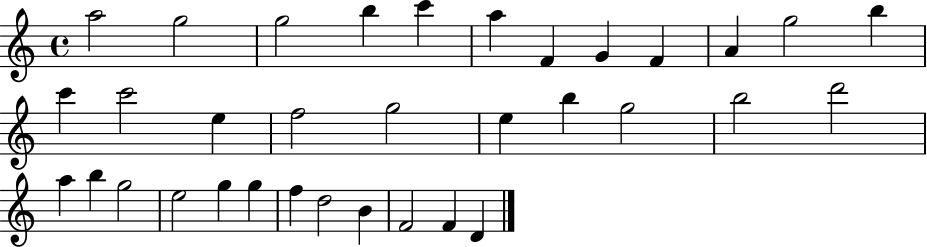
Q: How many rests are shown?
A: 0